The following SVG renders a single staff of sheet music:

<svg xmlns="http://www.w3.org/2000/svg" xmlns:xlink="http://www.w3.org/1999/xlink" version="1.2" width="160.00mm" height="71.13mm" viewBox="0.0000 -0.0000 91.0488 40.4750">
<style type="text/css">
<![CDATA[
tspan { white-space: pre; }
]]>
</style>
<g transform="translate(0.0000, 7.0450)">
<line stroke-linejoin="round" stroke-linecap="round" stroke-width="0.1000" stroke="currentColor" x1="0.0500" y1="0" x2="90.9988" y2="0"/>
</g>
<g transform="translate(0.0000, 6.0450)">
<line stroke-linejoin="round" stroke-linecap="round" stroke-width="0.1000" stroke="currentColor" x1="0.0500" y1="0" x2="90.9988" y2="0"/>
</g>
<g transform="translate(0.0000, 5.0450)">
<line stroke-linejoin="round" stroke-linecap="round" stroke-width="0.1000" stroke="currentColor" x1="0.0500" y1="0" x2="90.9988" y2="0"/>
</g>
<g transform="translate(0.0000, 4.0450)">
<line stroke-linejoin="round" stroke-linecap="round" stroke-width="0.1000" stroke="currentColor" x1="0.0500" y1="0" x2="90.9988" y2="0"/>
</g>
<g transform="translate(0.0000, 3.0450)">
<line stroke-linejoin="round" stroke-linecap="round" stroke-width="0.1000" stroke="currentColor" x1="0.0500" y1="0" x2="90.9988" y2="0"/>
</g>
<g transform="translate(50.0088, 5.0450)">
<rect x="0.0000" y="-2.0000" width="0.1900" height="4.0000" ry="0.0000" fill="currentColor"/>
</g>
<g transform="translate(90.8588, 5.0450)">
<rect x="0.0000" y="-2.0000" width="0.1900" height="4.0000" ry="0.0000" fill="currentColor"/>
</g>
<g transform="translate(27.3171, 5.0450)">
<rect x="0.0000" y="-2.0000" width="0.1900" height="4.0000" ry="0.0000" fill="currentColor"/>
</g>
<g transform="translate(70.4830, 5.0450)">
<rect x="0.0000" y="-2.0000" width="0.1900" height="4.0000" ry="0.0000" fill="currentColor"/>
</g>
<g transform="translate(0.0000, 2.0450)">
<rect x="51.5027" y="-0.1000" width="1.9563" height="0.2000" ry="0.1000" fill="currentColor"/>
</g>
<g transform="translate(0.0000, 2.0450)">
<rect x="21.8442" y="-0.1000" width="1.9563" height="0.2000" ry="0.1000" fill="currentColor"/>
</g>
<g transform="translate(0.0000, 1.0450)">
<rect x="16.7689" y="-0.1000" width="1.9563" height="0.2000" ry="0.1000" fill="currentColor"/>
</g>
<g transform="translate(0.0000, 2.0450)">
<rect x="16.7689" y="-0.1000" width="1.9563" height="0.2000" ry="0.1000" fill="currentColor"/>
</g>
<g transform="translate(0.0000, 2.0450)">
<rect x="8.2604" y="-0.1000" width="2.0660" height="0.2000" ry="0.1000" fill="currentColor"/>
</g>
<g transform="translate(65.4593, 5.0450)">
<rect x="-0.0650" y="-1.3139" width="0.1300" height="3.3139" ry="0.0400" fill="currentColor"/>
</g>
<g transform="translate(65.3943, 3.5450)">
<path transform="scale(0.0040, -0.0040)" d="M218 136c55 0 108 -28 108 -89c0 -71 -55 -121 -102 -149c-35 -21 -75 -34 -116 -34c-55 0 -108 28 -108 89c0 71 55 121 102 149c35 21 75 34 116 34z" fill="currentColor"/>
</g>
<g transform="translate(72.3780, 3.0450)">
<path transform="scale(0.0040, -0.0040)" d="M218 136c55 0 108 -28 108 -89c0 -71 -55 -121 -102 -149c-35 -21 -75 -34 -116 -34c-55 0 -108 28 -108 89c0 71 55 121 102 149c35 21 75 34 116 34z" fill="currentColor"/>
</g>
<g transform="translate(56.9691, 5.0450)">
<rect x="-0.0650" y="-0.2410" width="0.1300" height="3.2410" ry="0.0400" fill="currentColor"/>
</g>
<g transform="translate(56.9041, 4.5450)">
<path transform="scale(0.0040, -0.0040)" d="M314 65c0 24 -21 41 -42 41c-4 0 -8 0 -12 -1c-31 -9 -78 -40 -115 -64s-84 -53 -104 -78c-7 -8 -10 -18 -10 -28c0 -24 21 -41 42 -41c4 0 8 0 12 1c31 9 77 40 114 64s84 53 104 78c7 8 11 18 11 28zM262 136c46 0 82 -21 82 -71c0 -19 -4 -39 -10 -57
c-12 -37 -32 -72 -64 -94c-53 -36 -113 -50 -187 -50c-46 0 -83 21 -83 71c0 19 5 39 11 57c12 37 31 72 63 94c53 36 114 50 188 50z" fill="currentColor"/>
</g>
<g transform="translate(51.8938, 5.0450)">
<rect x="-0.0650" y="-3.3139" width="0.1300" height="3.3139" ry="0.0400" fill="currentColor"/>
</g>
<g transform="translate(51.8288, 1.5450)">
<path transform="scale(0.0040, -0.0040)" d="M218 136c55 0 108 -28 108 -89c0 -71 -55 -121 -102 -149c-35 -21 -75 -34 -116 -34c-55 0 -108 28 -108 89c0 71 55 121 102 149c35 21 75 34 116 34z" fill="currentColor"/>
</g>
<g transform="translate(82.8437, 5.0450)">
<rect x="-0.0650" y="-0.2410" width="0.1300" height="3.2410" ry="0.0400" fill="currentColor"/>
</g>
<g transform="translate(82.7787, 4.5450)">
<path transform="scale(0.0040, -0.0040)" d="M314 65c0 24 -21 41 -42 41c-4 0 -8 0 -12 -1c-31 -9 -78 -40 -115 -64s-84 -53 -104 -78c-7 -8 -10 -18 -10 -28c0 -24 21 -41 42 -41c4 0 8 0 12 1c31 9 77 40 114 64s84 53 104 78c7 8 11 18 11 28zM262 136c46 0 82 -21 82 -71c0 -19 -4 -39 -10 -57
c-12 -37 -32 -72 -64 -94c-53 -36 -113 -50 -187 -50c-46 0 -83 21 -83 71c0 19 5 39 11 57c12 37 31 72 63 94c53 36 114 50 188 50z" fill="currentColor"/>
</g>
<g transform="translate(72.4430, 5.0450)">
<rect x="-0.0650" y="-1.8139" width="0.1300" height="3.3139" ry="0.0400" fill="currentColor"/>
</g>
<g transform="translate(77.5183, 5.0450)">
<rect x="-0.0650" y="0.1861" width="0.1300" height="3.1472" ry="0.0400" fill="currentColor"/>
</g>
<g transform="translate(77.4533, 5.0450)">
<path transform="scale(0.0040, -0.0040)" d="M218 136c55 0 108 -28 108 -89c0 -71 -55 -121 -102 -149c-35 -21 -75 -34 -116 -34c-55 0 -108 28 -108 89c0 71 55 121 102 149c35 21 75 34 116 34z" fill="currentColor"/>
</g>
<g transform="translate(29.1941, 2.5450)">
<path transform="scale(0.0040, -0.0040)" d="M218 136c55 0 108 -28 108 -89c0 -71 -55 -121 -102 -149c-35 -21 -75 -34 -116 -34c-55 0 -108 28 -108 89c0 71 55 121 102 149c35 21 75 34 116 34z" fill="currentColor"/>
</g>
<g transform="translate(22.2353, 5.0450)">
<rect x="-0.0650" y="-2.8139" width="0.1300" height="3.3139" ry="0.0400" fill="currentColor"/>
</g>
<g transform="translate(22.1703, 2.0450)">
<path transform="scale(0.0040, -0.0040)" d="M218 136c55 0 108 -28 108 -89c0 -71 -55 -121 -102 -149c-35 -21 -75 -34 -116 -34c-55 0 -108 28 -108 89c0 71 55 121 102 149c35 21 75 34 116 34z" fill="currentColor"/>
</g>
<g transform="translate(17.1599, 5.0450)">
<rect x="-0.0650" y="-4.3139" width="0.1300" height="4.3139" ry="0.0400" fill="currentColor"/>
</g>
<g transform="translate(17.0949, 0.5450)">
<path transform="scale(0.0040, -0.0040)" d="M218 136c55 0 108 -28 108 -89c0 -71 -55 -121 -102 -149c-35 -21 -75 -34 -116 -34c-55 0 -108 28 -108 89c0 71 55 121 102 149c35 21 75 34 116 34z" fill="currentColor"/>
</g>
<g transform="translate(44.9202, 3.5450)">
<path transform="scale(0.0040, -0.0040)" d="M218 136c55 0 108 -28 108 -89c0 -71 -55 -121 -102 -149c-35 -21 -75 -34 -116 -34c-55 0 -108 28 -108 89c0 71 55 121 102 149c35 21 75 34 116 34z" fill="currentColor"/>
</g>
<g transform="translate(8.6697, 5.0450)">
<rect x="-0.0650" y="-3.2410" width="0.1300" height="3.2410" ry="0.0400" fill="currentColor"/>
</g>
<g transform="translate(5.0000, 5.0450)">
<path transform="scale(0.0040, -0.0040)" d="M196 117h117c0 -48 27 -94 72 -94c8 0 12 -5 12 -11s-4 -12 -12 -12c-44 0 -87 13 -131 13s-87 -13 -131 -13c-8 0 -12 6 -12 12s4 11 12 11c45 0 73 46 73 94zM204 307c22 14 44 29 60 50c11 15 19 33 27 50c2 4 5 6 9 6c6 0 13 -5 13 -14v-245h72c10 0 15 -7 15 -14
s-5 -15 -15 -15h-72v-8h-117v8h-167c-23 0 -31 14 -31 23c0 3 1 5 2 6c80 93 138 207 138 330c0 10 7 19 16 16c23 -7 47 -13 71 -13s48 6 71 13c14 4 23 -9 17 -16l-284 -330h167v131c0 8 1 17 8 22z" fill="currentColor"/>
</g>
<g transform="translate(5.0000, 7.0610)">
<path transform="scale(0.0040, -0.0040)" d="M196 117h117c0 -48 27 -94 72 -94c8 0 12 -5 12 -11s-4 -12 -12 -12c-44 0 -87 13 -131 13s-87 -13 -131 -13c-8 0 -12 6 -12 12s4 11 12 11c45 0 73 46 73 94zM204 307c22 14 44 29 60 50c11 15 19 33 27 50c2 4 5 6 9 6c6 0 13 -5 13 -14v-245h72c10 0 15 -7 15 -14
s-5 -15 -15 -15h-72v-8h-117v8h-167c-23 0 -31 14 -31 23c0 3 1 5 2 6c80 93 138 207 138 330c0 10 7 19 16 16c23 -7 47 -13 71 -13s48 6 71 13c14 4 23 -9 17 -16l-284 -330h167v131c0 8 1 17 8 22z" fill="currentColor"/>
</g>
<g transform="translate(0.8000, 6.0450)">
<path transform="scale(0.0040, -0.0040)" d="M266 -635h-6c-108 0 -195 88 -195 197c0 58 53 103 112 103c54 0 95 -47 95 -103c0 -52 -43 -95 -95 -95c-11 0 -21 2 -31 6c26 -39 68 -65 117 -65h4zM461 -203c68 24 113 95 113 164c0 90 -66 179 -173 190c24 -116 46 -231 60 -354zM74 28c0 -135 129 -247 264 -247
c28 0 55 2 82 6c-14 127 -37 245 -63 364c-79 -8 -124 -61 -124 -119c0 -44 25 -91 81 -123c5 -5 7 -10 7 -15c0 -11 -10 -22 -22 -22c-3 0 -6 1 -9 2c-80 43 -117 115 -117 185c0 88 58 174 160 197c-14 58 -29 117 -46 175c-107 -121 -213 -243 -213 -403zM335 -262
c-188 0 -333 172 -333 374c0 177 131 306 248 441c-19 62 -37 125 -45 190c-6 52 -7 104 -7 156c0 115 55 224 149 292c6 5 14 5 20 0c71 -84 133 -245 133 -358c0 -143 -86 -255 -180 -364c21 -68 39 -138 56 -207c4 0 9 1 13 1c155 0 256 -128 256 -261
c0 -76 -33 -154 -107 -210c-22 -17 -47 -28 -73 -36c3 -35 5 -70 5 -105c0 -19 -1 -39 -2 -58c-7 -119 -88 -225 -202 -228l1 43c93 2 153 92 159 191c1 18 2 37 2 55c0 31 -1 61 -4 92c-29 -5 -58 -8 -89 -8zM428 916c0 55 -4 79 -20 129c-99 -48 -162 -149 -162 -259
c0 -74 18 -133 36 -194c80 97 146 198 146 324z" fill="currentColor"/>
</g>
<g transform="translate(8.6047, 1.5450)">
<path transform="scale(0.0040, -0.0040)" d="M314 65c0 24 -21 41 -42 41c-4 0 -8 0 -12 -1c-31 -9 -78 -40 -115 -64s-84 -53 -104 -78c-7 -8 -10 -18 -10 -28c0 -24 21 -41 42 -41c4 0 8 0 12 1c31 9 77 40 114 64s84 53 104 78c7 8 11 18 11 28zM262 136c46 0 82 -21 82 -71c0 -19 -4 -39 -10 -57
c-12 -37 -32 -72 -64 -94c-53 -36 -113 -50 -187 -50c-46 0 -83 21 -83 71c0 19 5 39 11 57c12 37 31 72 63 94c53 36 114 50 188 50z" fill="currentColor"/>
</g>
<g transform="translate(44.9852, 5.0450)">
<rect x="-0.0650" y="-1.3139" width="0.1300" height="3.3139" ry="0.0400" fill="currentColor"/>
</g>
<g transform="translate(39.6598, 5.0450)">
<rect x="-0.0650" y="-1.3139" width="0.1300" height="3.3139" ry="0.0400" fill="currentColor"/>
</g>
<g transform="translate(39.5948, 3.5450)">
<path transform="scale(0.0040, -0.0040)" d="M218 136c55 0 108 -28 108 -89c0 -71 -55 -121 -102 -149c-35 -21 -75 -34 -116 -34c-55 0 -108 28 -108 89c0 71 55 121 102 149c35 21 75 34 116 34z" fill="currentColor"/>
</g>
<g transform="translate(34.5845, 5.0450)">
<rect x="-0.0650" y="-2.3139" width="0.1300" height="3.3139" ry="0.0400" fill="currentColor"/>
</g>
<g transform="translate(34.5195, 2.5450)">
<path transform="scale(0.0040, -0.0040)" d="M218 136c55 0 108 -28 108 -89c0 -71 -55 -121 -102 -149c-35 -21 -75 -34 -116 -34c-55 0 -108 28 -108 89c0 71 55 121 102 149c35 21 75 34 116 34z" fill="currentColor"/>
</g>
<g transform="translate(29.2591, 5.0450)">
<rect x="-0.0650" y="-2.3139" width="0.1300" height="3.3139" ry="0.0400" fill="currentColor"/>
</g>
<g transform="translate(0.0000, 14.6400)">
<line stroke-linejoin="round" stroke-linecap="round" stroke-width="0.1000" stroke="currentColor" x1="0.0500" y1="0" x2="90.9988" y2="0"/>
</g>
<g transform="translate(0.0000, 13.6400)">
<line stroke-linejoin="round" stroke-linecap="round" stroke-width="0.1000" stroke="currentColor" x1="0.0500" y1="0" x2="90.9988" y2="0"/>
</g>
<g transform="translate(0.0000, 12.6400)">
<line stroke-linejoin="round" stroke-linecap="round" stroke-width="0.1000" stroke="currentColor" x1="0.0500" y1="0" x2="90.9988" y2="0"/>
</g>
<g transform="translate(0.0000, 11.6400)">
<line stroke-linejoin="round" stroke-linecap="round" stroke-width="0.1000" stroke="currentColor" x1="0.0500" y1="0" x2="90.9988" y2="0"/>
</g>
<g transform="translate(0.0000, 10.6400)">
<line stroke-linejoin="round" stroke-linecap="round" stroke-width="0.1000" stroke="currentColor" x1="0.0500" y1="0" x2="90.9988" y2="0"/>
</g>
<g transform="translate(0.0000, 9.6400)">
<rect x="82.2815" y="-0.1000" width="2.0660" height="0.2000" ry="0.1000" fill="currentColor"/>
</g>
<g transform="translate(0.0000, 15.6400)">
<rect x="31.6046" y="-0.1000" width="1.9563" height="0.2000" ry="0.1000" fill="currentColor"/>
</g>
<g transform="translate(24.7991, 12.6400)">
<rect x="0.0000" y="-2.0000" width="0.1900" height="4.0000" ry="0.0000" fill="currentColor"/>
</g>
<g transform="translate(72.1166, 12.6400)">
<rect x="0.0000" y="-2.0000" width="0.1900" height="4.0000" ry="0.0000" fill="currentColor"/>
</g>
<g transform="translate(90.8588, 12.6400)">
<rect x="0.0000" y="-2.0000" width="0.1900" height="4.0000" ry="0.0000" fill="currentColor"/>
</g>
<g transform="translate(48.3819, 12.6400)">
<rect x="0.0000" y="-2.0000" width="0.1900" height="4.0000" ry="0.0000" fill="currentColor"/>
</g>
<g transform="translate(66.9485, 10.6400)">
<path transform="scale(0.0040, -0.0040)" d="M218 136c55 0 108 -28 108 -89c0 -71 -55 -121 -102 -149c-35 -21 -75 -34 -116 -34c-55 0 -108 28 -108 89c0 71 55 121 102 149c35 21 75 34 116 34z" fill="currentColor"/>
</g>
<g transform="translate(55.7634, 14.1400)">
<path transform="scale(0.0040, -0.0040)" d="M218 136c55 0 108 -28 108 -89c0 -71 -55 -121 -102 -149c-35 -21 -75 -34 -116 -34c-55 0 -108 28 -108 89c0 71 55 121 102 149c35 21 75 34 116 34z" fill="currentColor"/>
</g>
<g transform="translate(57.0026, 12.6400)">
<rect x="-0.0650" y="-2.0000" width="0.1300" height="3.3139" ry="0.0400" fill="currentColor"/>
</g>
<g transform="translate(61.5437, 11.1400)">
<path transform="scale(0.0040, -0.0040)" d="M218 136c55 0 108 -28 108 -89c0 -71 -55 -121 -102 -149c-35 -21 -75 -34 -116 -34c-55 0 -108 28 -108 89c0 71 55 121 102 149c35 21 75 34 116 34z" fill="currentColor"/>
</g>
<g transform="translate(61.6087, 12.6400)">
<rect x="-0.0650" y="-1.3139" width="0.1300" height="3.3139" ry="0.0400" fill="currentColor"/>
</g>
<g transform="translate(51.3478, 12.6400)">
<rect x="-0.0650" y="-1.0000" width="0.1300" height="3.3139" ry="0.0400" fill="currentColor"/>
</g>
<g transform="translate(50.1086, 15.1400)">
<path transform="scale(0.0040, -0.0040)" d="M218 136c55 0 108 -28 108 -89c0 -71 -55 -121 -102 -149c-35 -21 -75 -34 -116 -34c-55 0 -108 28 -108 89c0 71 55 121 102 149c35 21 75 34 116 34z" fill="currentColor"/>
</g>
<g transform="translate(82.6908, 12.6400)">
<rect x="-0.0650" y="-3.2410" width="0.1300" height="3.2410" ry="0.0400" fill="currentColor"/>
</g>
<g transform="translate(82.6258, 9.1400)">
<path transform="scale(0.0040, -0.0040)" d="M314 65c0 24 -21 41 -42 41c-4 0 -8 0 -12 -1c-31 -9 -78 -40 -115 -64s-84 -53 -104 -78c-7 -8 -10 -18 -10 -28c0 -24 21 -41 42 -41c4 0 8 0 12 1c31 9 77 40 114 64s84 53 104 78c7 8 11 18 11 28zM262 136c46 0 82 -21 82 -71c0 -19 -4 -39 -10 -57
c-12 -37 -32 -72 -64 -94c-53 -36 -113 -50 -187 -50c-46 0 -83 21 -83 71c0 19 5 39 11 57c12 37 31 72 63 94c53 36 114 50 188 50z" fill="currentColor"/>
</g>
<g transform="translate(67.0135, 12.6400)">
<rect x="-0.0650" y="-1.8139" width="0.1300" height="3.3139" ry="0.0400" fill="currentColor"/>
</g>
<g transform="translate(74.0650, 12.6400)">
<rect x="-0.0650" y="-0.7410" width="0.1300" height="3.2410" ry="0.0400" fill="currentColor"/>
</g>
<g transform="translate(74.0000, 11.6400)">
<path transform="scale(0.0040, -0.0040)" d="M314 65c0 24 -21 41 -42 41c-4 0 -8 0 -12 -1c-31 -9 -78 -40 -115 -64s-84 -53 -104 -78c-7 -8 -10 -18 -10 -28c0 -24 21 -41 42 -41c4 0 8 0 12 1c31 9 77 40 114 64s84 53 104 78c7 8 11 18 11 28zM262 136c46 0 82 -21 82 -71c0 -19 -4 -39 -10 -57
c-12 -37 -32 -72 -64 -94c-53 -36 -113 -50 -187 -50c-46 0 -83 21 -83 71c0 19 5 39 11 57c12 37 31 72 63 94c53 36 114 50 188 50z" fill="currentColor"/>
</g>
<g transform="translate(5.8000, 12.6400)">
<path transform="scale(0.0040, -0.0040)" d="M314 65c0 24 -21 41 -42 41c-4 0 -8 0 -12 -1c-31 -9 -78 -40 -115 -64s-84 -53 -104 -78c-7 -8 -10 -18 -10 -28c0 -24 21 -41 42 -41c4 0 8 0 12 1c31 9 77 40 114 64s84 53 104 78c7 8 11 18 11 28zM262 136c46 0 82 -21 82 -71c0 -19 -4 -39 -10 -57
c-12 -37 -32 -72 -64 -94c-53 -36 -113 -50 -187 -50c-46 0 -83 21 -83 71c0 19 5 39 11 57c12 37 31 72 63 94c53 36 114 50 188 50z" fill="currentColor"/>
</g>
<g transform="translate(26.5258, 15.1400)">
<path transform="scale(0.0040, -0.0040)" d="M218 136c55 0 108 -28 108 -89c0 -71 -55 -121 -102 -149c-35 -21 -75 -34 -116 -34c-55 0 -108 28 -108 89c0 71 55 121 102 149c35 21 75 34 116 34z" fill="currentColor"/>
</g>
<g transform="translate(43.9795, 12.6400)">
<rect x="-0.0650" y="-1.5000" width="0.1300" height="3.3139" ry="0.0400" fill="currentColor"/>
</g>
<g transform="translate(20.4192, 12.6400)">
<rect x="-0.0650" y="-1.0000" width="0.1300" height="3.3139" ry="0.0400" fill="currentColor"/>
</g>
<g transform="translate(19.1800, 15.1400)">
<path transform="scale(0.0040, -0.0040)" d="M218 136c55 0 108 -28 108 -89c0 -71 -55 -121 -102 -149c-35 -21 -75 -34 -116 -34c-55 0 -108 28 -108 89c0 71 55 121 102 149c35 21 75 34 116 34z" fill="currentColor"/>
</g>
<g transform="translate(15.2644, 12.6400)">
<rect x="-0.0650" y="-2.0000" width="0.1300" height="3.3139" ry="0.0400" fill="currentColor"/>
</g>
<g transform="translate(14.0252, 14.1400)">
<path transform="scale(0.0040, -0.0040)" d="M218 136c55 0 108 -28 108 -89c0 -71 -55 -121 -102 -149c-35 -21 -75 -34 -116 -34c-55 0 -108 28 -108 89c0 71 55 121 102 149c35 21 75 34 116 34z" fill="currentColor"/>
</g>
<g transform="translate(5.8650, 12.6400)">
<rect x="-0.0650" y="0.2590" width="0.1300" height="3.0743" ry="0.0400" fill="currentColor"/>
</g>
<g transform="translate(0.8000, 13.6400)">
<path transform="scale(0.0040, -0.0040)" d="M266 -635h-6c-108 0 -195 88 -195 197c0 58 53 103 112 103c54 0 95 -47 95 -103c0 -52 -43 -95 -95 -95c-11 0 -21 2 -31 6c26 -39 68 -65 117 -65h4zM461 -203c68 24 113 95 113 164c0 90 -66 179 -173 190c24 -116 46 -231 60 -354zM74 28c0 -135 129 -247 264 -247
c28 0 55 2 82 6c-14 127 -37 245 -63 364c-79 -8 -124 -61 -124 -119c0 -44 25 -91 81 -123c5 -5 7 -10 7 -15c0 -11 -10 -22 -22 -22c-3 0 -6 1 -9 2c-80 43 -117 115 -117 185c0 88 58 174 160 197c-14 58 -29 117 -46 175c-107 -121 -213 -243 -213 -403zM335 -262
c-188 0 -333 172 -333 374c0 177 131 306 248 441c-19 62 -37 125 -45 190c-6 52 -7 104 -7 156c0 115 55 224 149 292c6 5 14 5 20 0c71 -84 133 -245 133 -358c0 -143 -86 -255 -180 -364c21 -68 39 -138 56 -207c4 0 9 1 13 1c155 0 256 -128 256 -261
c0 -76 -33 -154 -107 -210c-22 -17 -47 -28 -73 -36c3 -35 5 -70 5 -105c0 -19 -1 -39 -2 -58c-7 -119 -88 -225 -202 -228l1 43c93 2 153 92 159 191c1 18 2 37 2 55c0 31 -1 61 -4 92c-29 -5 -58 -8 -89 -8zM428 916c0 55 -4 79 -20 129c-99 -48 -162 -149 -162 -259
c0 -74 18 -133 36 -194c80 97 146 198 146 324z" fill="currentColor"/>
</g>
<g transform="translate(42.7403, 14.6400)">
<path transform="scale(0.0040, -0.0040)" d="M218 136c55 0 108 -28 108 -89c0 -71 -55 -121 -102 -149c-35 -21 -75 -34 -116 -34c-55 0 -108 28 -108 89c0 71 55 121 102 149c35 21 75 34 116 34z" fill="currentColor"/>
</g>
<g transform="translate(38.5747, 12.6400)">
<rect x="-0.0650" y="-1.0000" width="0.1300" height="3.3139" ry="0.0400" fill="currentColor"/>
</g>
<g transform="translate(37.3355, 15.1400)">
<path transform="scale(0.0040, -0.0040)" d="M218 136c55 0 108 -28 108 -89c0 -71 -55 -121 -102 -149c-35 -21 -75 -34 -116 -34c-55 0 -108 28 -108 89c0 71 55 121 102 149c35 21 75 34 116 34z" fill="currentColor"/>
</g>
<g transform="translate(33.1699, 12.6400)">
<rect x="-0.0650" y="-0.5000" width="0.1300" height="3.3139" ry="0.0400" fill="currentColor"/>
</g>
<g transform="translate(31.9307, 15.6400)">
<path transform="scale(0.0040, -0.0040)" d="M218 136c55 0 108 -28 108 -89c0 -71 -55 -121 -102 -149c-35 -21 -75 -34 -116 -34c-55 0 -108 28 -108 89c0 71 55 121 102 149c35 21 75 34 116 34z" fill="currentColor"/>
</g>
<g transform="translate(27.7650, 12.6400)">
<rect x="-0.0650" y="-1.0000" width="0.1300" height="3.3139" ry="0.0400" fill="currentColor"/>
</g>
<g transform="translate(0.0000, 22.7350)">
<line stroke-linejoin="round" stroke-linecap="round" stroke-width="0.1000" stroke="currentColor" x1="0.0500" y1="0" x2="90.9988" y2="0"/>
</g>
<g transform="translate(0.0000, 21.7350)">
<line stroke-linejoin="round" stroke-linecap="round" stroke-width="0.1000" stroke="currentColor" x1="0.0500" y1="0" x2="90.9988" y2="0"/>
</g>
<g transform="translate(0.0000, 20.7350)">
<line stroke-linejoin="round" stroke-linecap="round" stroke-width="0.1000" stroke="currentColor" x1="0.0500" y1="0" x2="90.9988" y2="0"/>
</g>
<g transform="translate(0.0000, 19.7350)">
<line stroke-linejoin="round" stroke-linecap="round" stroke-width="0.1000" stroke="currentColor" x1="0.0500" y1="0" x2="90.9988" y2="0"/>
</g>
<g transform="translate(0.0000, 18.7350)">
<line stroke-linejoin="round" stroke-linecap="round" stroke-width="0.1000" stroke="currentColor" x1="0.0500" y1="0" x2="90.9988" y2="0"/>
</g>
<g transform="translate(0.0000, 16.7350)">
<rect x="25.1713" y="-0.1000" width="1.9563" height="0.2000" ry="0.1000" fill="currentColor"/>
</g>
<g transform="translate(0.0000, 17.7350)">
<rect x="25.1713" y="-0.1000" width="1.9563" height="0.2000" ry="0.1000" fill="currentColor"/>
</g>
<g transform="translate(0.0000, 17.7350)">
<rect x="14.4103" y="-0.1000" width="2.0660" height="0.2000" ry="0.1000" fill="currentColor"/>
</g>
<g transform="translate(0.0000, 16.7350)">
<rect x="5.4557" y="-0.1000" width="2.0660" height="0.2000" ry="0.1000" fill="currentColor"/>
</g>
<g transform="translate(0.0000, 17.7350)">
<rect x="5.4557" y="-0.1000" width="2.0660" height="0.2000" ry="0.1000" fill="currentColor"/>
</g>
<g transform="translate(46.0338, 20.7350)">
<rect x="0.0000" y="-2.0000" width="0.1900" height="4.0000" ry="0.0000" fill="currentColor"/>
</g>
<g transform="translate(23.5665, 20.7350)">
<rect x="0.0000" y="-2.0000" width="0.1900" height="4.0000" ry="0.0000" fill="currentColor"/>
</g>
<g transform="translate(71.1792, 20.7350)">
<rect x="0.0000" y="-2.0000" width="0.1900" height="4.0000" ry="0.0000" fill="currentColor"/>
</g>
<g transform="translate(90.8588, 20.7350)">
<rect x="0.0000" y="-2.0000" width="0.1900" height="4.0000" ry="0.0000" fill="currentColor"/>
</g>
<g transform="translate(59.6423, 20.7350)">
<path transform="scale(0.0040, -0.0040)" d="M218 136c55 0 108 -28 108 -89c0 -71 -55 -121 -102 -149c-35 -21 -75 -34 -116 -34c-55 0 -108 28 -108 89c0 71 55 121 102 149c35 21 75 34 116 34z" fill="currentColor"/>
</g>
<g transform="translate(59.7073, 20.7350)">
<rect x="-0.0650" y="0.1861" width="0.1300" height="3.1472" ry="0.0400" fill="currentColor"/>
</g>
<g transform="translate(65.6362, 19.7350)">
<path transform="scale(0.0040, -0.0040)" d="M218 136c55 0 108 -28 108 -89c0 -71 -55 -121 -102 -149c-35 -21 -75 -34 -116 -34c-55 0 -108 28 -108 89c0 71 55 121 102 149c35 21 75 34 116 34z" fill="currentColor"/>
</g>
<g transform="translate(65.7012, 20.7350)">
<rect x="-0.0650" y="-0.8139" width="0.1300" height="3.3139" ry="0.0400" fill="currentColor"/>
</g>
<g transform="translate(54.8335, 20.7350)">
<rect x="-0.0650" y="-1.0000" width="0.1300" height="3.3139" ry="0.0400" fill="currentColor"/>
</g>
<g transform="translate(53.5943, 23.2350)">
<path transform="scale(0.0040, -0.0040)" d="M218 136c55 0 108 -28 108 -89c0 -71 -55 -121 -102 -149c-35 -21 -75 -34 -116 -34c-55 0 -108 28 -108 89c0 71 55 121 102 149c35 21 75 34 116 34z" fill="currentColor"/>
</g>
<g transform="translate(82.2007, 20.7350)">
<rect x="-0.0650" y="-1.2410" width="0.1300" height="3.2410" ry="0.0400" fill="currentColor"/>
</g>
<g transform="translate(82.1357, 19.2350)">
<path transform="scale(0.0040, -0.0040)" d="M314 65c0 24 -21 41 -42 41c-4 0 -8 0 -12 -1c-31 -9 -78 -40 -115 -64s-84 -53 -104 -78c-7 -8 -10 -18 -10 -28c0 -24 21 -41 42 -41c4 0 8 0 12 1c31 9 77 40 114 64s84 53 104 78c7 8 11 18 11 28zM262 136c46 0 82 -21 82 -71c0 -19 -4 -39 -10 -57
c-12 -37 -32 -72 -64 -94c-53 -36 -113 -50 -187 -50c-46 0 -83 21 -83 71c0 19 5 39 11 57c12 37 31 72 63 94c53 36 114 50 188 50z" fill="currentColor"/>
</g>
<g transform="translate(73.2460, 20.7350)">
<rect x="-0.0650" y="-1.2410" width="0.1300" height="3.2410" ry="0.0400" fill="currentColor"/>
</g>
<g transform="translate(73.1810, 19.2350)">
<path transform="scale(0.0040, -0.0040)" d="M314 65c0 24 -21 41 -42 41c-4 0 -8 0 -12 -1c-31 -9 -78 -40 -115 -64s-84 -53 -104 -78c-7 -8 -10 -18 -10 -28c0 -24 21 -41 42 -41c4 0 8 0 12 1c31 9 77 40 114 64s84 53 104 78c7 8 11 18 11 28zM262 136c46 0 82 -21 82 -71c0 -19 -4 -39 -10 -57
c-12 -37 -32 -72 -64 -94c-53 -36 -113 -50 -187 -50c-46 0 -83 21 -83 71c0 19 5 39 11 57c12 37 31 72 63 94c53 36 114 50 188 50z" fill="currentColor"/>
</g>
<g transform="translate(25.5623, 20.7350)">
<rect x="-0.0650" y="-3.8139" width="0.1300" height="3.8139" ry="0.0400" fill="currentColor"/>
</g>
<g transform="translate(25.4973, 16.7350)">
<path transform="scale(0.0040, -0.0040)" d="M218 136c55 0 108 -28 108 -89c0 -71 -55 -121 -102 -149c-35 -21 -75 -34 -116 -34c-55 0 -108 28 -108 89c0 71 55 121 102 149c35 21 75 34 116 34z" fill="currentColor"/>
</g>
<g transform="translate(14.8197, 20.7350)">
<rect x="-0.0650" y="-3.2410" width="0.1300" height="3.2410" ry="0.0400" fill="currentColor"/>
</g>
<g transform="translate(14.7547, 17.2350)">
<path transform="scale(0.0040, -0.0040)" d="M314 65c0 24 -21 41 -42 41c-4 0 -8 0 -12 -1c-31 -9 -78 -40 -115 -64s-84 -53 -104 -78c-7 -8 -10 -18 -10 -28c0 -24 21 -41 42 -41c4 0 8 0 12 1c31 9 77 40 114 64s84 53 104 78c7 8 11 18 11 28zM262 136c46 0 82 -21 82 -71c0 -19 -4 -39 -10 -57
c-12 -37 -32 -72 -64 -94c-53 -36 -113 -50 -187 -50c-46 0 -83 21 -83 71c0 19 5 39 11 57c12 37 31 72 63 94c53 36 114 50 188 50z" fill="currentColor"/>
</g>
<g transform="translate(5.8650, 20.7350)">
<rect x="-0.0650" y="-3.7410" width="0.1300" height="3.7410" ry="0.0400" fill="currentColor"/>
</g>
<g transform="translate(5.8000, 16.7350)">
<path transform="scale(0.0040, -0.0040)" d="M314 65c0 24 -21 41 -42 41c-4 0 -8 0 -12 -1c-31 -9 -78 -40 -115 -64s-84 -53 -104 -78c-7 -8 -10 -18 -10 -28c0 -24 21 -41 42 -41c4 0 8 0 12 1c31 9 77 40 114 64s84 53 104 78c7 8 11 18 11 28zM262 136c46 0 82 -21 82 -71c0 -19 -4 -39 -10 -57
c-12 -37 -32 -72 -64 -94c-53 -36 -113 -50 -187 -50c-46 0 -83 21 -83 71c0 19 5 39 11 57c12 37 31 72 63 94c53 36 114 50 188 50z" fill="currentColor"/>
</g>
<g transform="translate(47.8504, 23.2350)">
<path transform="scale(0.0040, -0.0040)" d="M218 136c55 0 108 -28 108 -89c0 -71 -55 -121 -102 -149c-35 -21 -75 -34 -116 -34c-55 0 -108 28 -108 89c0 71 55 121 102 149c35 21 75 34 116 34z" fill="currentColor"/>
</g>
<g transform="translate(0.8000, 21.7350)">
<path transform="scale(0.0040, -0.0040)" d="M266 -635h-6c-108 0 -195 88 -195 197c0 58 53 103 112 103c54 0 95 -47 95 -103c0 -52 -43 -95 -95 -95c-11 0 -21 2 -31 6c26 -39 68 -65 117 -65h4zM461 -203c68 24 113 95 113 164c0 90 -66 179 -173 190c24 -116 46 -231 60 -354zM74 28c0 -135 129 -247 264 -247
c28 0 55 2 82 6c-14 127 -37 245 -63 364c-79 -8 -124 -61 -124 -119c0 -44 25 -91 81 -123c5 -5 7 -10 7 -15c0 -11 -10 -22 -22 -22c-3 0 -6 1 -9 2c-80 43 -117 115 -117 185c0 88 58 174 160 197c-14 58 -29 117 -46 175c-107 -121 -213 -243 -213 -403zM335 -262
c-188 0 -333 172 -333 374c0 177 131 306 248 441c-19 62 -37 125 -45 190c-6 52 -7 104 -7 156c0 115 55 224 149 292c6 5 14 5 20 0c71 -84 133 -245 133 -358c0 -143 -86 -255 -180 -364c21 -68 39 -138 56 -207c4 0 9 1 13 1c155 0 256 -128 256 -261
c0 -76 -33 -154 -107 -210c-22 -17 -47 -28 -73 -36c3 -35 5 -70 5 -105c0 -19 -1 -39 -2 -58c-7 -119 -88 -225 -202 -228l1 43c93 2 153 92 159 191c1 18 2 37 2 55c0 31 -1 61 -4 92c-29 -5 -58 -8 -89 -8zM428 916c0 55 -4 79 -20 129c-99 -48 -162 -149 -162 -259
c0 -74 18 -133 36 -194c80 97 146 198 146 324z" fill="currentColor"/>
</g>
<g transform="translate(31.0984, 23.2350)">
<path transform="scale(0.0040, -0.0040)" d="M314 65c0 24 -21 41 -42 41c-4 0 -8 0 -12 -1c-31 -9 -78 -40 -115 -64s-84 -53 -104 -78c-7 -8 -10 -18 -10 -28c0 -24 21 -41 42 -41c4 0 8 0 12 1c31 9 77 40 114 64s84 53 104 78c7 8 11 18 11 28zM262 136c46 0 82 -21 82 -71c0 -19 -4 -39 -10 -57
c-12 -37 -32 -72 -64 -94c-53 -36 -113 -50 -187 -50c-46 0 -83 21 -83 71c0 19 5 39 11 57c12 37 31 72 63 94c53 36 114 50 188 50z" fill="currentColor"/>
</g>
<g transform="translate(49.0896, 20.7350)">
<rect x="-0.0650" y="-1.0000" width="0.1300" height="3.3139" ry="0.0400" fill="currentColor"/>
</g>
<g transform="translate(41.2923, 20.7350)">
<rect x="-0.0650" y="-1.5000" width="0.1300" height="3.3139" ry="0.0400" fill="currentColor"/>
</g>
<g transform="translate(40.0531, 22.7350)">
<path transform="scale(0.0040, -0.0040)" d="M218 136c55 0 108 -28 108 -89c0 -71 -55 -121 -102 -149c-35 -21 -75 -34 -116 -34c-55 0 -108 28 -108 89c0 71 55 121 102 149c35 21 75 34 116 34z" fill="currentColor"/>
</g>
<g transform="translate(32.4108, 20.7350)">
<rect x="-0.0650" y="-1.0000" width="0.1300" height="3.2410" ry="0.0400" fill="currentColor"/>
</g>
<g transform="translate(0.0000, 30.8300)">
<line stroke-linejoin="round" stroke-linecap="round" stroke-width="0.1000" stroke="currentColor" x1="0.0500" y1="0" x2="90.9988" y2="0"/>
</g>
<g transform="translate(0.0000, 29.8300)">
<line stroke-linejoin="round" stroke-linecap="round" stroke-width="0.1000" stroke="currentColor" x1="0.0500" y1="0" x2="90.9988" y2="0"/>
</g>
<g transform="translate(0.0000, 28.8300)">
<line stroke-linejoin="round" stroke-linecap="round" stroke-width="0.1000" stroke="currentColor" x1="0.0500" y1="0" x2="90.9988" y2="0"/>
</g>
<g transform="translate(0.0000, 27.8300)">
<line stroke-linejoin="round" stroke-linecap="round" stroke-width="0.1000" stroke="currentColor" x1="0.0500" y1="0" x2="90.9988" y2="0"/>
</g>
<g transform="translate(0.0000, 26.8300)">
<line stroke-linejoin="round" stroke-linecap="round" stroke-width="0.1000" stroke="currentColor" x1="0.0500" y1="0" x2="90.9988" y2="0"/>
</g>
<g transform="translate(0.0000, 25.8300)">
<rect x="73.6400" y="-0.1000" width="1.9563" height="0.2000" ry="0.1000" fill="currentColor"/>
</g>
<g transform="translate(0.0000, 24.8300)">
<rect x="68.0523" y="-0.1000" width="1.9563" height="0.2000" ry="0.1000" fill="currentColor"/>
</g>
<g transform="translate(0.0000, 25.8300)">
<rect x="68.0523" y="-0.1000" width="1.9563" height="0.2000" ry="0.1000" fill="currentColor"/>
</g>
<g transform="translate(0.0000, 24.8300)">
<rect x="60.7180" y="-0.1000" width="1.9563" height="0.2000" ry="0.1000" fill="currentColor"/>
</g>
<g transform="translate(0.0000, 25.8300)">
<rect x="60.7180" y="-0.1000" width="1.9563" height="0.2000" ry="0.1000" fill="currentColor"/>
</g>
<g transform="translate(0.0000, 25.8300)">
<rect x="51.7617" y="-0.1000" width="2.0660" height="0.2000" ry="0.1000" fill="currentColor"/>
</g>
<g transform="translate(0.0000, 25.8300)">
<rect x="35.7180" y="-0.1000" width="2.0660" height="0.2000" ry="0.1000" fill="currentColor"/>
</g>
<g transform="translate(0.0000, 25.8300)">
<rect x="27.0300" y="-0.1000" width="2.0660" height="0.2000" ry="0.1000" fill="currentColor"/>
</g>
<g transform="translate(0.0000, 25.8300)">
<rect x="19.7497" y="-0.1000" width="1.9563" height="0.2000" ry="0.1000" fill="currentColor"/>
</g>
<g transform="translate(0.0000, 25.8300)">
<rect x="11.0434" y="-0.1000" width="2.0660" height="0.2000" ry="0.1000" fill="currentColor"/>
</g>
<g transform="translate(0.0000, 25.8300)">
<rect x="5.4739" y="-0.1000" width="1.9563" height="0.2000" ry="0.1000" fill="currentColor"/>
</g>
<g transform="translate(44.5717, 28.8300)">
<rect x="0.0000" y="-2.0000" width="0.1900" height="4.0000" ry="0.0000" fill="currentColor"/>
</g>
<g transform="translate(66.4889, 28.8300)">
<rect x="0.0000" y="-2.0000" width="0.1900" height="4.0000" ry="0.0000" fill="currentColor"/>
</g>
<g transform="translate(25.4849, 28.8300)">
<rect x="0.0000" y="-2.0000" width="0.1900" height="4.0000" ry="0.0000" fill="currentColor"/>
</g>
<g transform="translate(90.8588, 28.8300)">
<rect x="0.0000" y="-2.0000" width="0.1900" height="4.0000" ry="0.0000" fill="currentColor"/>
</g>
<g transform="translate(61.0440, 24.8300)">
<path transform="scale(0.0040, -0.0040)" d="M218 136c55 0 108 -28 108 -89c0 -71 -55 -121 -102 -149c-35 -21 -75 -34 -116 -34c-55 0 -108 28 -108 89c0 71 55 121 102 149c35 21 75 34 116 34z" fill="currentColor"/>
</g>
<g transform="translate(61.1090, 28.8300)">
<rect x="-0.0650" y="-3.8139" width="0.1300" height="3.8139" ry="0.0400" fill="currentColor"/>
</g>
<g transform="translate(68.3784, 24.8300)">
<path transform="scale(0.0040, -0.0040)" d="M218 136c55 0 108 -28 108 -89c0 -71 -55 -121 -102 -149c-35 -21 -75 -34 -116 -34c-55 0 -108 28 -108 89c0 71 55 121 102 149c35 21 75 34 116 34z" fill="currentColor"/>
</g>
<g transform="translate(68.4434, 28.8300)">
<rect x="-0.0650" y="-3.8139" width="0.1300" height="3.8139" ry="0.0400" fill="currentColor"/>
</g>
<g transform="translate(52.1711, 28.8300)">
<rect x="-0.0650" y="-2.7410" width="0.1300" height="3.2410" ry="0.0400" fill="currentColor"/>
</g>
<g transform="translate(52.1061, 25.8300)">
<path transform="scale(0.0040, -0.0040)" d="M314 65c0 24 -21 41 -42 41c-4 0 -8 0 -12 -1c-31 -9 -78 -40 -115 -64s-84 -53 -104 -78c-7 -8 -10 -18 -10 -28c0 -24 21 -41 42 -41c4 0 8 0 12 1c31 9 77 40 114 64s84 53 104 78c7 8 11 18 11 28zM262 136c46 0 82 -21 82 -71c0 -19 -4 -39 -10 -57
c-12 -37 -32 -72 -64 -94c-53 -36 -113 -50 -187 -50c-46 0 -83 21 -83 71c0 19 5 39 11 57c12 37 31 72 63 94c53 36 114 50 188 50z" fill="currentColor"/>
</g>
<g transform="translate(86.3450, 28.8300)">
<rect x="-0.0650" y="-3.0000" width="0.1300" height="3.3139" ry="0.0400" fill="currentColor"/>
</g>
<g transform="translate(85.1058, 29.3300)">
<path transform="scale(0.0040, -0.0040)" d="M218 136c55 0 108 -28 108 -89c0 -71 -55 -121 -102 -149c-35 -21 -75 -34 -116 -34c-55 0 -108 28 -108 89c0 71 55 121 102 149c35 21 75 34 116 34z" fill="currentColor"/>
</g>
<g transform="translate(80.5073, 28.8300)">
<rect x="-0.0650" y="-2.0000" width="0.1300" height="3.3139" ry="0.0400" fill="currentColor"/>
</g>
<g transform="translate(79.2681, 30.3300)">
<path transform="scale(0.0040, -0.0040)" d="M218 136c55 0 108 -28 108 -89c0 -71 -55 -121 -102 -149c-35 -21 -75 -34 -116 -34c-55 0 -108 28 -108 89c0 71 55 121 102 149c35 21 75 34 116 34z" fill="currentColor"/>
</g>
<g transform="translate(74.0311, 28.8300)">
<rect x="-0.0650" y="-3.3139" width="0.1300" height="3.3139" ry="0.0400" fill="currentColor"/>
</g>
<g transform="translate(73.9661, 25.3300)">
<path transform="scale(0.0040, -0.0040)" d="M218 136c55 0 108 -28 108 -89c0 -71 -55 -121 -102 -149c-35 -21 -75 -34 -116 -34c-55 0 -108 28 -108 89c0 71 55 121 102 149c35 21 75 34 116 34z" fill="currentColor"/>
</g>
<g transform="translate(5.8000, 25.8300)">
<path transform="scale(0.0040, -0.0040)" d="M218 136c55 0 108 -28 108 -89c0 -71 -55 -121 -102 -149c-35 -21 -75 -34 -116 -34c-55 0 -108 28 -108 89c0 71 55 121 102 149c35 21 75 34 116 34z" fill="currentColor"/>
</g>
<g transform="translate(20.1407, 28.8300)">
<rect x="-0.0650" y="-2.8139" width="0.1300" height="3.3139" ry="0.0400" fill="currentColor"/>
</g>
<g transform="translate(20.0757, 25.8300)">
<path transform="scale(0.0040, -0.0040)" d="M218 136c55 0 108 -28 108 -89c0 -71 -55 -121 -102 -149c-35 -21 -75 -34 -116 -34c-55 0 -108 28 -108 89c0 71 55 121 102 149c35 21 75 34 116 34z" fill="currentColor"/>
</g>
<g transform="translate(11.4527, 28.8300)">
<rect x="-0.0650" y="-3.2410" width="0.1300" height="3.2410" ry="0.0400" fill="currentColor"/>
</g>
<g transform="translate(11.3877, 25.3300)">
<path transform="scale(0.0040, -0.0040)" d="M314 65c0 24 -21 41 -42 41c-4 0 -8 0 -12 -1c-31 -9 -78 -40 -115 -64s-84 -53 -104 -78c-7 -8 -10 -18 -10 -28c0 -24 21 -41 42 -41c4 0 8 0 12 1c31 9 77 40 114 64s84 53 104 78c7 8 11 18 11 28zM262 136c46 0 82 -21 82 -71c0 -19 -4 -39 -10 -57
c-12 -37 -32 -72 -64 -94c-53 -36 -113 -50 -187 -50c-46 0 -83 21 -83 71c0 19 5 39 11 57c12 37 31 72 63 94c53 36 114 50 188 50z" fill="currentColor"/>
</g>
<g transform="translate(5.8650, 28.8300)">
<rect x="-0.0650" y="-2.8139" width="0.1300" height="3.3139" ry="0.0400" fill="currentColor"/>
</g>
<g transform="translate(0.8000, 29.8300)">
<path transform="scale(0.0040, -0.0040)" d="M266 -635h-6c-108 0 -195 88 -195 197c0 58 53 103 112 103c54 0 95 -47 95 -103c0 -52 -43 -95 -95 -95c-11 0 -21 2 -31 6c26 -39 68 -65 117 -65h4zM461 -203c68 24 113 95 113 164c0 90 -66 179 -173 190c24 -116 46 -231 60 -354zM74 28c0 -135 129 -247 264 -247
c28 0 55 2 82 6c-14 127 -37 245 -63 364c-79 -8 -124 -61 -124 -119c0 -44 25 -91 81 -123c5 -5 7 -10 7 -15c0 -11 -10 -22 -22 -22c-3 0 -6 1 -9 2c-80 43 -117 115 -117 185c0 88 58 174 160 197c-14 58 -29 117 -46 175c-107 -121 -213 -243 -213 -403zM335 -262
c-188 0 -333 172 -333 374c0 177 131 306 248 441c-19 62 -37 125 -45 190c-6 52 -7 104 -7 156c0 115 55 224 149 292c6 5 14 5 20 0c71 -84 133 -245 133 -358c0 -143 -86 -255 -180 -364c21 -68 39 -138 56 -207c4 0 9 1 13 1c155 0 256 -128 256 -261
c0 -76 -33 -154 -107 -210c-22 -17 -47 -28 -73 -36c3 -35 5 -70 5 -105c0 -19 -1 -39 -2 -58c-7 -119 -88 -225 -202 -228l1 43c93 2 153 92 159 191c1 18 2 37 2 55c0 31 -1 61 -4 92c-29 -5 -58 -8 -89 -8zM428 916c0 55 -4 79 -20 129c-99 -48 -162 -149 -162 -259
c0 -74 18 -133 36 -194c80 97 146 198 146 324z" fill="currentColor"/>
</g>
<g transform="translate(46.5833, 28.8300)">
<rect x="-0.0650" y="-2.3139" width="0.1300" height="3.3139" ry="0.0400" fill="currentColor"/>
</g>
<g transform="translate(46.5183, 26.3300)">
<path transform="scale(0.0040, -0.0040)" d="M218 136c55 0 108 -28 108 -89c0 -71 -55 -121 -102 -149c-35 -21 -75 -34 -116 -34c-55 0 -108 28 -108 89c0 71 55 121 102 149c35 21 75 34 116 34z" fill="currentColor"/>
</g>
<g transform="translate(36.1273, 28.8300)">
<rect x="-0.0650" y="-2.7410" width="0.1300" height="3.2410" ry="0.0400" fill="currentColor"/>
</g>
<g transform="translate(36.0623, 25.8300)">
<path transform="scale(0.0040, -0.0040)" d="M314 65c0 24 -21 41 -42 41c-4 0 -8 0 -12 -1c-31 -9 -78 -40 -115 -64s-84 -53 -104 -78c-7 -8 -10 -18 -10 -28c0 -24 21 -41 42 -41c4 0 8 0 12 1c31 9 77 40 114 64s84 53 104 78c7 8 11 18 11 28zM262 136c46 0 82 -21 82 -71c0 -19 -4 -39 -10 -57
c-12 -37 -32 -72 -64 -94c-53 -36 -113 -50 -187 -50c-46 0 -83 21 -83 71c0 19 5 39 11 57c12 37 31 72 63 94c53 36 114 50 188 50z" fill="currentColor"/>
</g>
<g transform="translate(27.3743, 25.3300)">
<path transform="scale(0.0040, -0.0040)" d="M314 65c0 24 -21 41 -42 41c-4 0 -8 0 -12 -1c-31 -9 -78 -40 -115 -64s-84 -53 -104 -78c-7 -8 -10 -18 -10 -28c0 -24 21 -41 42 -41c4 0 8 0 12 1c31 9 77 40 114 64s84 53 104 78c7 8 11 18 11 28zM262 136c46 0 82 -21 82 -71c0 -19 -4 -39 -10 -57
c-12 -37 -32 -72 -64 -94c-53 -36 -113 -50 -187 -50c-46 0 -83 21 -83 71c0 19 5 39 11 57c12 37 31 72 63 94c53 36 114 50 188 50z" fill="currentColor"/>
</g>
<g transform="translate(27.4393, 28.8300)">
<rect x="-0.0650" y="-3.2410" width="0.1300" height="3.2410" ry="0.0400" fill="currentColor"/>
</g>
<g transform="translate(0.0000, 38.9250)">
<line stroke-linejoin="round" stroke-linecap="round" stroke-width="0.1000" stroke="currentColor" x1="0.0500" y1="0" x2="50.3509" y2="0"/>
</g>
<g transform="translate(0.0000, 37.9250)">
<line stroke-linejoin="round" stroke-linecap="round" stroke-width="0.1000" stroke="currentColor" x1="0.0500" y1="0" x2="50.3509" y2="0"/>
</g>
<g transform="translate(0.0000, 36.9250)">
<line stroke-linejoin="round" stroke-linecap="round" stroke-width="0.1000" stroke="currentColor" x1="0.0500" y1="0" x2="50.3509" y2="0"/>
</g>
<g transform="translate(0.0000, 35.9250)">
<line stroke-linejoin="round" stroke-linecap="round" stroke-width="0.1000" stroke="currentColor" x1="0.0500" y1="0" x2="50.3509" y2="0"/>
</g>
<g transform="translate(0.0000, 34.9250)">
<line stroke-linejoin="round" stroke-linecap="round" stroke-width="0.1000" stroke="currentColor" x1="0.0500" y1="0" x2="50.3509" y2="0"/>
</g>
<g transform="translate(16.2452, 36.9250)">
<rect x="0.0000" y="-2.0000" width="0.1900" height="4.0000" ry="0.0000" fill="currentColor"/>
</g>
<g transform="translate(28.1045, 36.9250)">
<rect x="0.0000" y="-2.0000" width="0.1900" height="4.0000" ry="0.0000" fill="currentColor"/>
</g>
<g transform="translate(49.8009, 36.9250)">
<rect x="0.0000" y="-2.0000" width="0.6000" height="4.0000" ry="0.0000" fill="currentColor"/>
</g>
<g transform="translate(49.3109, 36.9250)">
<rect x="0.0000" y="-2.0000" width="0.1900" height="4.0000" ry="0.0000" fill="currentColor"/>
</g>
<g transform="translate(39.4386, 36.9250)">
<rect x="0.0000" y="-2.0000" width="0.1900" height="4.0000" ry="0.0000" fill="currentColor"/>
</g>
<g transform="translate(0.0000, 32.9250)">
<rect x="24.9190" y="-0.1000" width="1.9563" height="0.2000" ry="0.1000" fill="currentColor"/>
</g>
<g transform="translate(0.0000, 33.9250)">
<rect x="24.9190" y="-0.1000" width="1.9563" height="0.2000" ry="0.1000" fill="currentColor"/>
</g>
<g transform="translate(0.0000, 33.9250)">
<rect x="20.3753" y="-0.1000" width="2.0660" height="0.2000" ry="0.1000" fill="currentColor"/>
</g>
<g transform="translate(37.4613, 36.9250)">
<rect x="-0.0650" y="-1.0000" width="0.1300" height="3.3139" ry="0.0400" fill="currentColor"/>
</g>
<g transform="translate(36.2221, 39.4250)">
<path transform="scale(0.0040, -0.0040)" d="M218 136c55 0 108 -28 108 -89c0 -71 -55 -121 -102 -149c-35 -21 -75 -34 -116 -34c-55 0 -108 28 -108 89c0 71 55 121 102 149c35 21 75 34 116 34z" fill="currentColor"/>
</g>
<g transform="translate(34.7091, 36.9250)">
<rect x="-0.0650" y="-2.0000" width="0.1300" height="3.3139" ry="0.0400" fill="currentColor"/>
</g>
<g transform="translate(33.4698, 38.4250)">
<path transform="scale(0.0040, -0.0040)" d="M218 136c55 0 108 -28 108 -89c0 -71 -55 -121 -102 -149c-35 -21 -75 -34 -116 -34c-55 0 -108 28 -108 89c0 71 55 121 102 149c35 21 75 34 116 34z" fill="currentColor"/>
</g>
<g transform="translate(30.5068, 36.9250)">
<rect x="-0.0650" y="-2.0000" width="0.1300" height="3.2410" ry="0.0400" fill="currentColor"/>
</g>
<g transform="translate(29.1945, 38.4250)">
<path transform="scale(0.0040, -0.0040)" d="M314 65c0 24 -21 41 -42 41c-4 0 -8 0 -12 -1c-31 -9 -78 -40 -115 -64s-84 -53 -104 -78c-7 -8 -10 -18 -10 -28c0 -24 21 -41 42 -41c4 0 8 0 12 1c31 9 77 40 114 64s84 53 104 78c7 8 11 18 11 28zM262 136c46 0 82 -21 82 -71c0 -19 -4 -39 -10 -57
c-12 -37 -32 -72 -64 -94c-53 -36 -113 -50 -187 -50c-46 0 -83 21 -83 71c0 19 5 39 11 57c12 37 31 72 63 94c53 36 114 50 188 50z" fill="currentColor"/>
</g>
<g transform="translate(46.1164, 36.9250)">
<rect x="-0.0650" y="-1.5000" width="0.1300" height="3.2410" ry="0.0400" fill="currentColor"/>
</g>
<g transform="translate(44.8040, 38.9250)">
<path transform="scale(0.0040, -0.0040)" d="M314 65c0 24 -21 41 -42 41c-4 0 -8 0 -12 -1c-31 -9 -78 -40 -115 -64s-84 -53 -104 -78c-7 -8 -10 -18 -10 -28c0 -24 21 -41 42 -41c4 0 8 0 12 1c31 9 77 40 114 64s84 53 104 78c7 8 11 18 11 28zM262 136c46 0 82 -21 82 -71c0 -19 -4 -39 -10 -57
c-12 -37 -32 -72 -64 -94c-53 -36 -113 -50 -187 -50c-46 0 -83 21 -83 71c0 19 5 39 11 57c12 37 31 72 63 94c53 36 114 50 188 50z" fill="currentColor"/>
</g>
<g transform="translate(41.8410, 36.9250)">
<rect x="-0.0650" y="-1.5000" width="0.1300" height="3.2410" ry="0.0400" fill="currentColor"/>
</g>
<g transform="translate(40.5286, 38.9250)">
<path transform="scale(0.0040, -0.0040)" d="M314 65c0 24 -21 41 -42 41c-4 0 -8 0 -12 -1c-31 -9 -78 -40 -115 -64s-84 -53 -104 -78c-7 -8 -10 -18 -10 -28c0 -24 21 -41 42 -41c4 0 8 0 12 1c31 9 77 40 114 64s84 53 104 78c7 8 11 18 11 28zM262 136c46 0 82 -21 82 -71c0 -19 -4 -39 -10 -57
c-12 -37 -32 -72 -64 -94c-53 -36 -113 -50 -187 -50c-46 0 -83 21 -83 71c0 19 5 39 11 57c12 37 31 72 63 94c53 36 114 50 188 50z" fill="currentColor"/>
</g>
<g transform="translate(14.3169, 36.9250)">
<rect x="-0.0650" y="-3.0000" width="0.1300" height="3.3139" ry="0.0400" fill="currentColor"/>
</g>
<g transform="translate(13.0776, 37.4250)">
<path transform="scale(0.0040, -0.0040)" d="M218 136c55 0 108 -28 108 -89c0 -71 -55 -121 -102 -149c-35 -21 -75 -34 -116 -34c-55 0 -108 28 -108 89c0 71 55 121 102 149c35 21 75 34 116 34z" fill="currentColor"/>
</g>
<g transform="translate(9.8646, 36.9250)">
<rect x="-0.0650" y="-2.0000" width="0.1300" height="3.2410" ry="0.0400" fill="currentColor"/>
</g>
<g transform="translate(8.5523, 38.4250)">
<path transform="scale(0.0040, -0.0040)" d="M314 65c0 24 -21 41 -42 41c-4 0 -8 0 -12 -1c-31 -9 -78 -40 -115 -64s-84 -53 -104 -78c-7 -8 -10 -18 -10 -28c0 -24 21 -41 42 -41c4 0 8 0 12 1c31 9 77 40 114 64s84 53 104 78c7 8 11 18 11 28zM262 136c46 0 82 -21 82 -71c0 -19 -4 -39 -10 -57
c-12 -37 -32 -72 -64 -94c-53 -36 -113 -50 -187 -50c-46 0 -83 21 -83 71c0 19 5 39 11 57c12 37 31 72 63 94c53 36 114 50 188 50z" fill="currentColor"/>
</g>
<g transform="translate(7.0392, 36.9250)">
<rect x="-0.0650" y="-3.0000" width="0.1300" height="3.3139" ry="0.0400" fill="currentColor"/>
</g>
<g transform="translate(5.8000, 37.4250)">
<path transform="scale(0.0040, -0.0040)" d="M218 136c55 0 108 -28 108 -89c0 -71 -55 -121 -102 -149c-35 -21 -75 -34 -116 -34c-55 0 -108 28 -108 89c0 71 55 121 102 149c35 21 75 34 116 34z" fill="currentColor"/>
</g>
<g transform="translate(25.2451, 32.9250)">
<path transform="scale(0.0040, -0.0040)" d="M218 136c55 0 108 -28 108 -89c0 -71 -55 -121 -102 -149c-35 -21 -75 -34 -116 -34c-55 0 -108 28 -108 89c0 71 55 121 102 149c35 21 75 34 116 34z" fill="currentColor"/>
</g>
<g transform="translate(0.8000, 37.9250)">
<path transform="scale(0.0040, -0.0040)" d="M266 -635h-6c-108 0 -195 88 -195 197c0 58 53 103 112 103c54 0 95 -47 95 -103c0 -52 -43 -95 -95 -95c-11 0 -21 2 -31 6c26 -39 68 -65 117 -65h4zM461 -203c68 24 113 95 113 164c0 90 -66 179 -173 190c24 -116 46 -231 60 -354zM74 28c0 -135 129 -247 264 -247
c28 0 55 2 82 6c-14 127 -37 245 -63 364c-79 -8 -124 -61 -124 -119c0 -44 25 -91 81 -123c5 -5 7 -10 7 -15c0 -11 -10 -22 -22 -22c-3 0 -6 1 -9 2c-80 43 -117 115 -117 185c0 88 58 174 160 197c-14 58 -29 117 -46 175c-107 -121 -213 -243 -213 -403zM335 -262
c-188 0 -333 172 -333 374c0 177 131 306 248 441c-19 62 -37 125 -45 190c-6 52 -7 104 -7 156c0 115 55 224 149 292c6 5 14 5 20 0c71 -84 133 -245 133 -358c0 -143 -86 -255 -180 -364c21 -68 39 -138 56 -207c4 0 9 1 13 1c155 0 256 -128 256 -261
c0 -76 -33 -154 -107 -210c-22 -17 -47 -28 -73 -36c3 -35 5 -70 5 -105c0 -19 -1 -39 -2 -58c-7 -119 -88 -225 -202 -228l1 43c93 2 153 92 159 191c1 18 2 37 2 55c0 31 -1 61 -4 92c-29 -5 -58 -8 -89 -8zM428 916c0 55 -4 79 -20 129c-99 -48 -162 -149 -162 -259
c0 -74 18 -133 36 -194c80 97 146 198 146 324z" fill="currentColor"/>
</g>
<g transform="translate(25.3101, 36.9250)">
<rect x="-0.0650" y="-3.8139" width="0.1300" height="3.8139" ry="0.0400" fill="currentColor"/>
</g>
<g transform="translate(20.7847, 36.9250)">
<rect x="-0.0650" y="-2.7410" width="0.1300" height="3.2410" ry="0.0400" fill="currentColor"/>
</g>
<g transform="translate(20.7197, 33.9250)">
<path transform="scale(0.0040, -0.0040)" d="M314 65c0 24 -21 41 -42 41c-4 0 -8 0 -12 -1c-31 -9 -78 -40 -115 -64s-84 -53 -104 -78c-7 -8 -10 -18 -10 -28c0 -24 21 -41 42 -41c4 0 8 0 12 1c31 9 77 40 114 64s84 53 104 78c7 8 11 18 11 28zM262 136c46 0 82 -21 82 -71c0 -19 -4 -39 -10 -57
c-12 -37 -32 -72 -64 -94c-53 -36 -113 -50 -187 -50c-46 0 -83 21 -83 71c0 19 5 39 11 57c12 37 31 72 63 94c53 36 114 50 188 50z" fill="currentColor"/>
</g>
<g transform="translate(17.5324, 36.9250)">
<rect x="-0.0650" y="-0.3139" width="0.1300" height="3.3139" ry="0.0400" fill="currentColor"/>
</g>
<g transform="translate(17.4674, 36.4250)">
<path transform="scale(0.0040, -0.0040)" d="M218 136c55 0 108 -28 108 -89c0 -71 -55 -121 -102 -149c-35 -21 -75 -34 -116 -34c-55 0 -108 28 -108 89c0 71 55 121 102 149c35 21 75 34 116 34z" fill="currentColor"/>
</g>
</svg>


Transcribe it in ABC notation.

X:1
T:
M:4/4
L:1/8
K:C
b4 d'2 a2 | g2 g2 e2 e2 | b2 c4 e2 | f2 B2 c4 |
B4 F2 D2 | D2 C2 D2 E2 | D2 F2 e2 f2 | d4 b4 |
c'4 b4 | c'2 D4 E2 | D2 D2 B2 d2 | e4 e4 |
a2 b4 a2 | b4 a4 | g2 a4 c'2 | c'2 b2 F2 A2 |
A2 F4 A2 | c2 a4 c'2 | F4 F2 D2 | E4 E4 |]